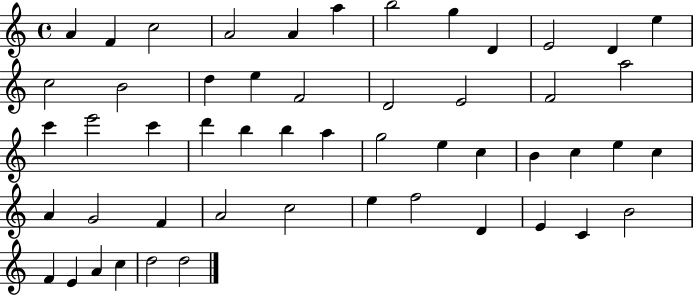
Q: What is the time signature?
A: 4/4